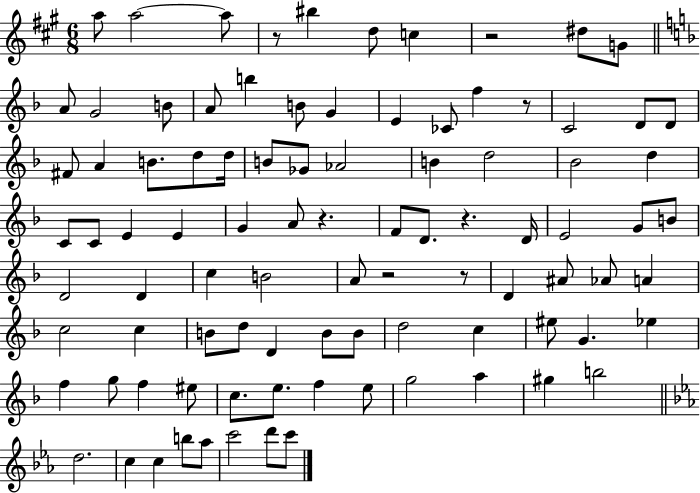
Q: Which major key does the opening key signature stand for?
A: A major